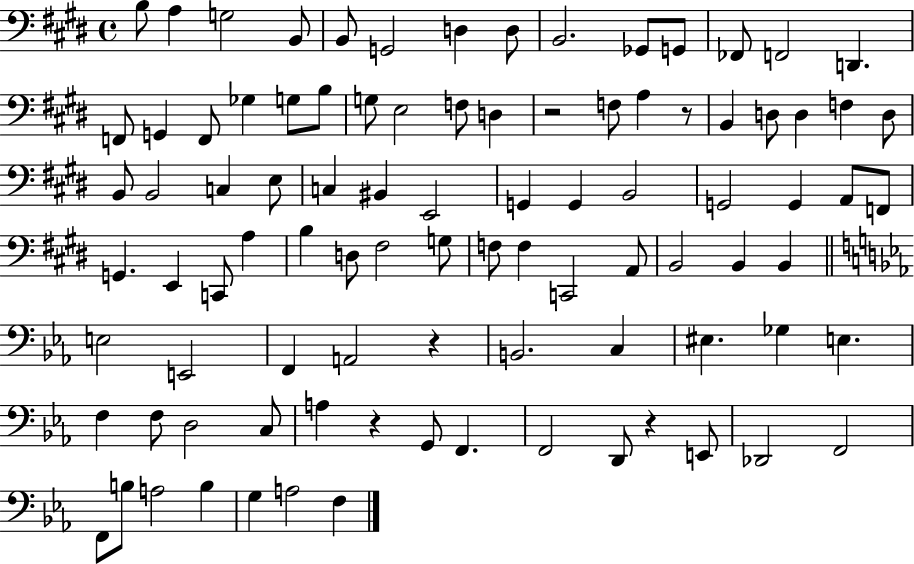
{
  \clef bass
  \time 4/4
  \defaultTimeSignature
  \key e \major
  b8 a4 g2 b,8 | b,8 g,2 d4 d8 | b,2. ges,8 g,8 | fes,8 f,2 d,4. | \break f,8 g,4 f,8 ges4 g8 b8 | g8 e2 f8 d4 | r2 f8 a4 r8 | b,4 d8 d4 f4 d8 | \break b,8 b,2 c4 e8 | c4 bis,4 e,2 | g,4 g,4 b,2 | g,2 g,4 a,8 f,8 | \break g,4. e,4 c,8 a4 | b4 d8 fis2 g8 | f8 f4 c,2 a,8 | b,2 b,4 b,4 | \break \bar "||" \break \key c \minor e2 e,2 | f,4 a,2 r4 | b,2. c4 | eis4. ges4 e4. | \break f4 f8 d2 c8 | a4 r4 g,8 f,4. | f,2 d,8 r4 e,8 | des,2 f,2 | \break f,8 b8 a2 b4 | g4 a2 f4 | \bar "|."
}